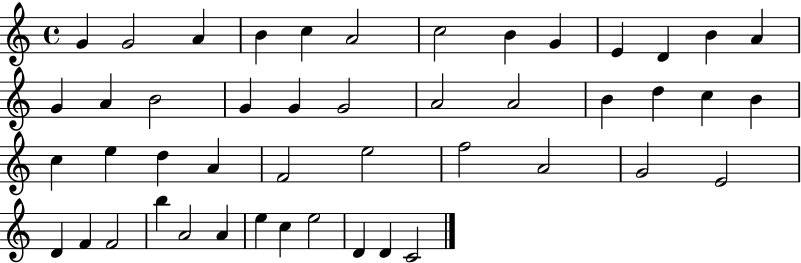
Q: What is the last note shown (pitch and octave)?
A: C4